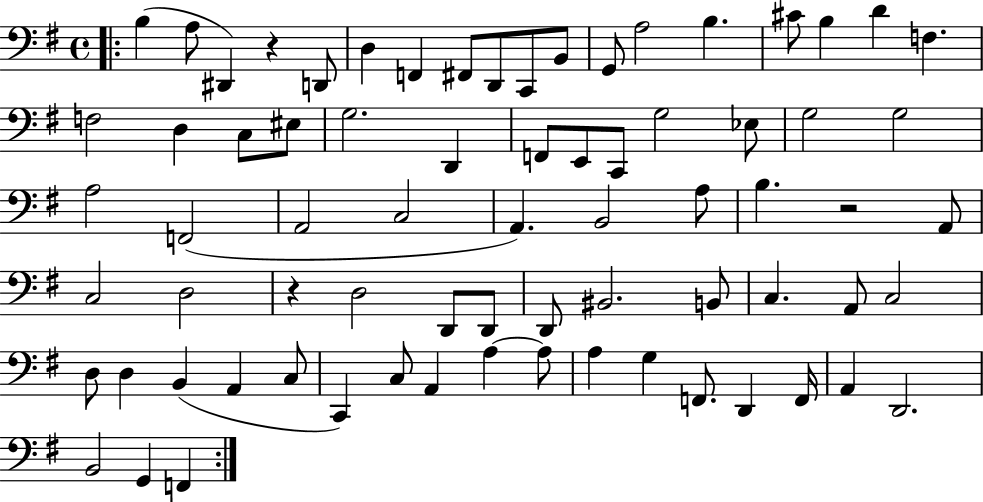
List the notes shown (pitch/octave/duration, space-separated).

B3/q A3/e D#2/q R/q D2/e D3/q F2/q F#2/e D2/e C2/e B2/e G2/e A3/h B3/q. C#4/e B3/q D4/q F3/q. F3/h D3/q C3/e E#3/e G3/h. D2/q F2/e E2/e C2/e G3/h Eb3/e G3/h G3/h A3/h F2/h A2/h C3/h A2/q. B2/h A3/e B3/q. R/h A2/e C3/h D3/h R/q D3/h D2/e D2/e D2/e B#2/h. B2/e C3/q. A2/e C3/h D3/e D3/q B2/q A2/q C3/e C2/q C3/e A2/q A3/q A3/e A3/q G3/q F2/e. D2/q F2/s A2/q D2/h. B2/h G2/q F2/q